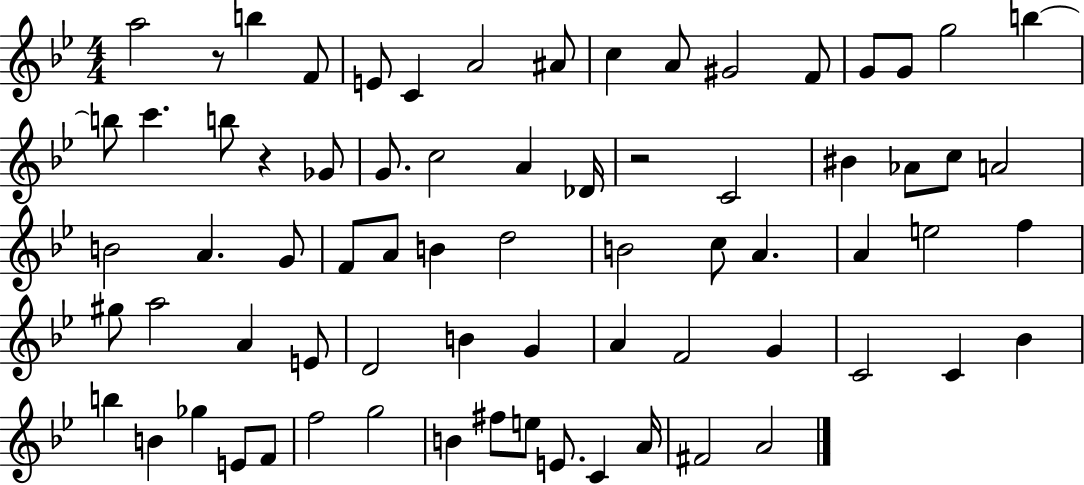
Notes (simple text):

A5/h R/e B5/q F4/e E4/e C4/q A4/h A#4/e C5/q A4/e G#4/h F4/e G4/e G4/e G5/h B5/q B5/e C6/q. B5/e R/q Gb4/e G4/e. C5/h A4/q Db4/s R/h C4/h B#4/q Ab4/e C5/e A4/h B4/h A4/q. G4/e F4/e A4/e B4/q D5/h B4/h C5/e A4/q. A4/q E5/h F5/q G#5/e A5/h A4/q E4/e D4/h B4/q G4/q A4/q F4/h G4/q C4/h C4/q Bb4/q B5/q B4/q Gb5/q E4/e F4/e F5/h G5/h B4/q F#5/e E5/e E4/e. C4/q A4/s F#4/h A4/h